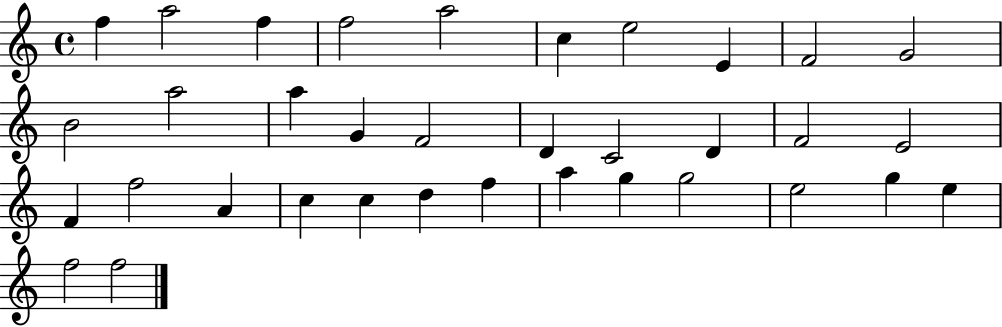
X:1
T:
M:C
L:1/8
K:C
f2 a4 f2 | f4 a4 | c2 e4 E2 | F4 G4 |
B4 a4 | a2 G2 F4 | D2 C4 D2 | F4 E4 |
F2 f4 A2 | c2 c2 d2 f2 | a2 g2 g4 | e4 g2 e2 |
f4 f4 |]